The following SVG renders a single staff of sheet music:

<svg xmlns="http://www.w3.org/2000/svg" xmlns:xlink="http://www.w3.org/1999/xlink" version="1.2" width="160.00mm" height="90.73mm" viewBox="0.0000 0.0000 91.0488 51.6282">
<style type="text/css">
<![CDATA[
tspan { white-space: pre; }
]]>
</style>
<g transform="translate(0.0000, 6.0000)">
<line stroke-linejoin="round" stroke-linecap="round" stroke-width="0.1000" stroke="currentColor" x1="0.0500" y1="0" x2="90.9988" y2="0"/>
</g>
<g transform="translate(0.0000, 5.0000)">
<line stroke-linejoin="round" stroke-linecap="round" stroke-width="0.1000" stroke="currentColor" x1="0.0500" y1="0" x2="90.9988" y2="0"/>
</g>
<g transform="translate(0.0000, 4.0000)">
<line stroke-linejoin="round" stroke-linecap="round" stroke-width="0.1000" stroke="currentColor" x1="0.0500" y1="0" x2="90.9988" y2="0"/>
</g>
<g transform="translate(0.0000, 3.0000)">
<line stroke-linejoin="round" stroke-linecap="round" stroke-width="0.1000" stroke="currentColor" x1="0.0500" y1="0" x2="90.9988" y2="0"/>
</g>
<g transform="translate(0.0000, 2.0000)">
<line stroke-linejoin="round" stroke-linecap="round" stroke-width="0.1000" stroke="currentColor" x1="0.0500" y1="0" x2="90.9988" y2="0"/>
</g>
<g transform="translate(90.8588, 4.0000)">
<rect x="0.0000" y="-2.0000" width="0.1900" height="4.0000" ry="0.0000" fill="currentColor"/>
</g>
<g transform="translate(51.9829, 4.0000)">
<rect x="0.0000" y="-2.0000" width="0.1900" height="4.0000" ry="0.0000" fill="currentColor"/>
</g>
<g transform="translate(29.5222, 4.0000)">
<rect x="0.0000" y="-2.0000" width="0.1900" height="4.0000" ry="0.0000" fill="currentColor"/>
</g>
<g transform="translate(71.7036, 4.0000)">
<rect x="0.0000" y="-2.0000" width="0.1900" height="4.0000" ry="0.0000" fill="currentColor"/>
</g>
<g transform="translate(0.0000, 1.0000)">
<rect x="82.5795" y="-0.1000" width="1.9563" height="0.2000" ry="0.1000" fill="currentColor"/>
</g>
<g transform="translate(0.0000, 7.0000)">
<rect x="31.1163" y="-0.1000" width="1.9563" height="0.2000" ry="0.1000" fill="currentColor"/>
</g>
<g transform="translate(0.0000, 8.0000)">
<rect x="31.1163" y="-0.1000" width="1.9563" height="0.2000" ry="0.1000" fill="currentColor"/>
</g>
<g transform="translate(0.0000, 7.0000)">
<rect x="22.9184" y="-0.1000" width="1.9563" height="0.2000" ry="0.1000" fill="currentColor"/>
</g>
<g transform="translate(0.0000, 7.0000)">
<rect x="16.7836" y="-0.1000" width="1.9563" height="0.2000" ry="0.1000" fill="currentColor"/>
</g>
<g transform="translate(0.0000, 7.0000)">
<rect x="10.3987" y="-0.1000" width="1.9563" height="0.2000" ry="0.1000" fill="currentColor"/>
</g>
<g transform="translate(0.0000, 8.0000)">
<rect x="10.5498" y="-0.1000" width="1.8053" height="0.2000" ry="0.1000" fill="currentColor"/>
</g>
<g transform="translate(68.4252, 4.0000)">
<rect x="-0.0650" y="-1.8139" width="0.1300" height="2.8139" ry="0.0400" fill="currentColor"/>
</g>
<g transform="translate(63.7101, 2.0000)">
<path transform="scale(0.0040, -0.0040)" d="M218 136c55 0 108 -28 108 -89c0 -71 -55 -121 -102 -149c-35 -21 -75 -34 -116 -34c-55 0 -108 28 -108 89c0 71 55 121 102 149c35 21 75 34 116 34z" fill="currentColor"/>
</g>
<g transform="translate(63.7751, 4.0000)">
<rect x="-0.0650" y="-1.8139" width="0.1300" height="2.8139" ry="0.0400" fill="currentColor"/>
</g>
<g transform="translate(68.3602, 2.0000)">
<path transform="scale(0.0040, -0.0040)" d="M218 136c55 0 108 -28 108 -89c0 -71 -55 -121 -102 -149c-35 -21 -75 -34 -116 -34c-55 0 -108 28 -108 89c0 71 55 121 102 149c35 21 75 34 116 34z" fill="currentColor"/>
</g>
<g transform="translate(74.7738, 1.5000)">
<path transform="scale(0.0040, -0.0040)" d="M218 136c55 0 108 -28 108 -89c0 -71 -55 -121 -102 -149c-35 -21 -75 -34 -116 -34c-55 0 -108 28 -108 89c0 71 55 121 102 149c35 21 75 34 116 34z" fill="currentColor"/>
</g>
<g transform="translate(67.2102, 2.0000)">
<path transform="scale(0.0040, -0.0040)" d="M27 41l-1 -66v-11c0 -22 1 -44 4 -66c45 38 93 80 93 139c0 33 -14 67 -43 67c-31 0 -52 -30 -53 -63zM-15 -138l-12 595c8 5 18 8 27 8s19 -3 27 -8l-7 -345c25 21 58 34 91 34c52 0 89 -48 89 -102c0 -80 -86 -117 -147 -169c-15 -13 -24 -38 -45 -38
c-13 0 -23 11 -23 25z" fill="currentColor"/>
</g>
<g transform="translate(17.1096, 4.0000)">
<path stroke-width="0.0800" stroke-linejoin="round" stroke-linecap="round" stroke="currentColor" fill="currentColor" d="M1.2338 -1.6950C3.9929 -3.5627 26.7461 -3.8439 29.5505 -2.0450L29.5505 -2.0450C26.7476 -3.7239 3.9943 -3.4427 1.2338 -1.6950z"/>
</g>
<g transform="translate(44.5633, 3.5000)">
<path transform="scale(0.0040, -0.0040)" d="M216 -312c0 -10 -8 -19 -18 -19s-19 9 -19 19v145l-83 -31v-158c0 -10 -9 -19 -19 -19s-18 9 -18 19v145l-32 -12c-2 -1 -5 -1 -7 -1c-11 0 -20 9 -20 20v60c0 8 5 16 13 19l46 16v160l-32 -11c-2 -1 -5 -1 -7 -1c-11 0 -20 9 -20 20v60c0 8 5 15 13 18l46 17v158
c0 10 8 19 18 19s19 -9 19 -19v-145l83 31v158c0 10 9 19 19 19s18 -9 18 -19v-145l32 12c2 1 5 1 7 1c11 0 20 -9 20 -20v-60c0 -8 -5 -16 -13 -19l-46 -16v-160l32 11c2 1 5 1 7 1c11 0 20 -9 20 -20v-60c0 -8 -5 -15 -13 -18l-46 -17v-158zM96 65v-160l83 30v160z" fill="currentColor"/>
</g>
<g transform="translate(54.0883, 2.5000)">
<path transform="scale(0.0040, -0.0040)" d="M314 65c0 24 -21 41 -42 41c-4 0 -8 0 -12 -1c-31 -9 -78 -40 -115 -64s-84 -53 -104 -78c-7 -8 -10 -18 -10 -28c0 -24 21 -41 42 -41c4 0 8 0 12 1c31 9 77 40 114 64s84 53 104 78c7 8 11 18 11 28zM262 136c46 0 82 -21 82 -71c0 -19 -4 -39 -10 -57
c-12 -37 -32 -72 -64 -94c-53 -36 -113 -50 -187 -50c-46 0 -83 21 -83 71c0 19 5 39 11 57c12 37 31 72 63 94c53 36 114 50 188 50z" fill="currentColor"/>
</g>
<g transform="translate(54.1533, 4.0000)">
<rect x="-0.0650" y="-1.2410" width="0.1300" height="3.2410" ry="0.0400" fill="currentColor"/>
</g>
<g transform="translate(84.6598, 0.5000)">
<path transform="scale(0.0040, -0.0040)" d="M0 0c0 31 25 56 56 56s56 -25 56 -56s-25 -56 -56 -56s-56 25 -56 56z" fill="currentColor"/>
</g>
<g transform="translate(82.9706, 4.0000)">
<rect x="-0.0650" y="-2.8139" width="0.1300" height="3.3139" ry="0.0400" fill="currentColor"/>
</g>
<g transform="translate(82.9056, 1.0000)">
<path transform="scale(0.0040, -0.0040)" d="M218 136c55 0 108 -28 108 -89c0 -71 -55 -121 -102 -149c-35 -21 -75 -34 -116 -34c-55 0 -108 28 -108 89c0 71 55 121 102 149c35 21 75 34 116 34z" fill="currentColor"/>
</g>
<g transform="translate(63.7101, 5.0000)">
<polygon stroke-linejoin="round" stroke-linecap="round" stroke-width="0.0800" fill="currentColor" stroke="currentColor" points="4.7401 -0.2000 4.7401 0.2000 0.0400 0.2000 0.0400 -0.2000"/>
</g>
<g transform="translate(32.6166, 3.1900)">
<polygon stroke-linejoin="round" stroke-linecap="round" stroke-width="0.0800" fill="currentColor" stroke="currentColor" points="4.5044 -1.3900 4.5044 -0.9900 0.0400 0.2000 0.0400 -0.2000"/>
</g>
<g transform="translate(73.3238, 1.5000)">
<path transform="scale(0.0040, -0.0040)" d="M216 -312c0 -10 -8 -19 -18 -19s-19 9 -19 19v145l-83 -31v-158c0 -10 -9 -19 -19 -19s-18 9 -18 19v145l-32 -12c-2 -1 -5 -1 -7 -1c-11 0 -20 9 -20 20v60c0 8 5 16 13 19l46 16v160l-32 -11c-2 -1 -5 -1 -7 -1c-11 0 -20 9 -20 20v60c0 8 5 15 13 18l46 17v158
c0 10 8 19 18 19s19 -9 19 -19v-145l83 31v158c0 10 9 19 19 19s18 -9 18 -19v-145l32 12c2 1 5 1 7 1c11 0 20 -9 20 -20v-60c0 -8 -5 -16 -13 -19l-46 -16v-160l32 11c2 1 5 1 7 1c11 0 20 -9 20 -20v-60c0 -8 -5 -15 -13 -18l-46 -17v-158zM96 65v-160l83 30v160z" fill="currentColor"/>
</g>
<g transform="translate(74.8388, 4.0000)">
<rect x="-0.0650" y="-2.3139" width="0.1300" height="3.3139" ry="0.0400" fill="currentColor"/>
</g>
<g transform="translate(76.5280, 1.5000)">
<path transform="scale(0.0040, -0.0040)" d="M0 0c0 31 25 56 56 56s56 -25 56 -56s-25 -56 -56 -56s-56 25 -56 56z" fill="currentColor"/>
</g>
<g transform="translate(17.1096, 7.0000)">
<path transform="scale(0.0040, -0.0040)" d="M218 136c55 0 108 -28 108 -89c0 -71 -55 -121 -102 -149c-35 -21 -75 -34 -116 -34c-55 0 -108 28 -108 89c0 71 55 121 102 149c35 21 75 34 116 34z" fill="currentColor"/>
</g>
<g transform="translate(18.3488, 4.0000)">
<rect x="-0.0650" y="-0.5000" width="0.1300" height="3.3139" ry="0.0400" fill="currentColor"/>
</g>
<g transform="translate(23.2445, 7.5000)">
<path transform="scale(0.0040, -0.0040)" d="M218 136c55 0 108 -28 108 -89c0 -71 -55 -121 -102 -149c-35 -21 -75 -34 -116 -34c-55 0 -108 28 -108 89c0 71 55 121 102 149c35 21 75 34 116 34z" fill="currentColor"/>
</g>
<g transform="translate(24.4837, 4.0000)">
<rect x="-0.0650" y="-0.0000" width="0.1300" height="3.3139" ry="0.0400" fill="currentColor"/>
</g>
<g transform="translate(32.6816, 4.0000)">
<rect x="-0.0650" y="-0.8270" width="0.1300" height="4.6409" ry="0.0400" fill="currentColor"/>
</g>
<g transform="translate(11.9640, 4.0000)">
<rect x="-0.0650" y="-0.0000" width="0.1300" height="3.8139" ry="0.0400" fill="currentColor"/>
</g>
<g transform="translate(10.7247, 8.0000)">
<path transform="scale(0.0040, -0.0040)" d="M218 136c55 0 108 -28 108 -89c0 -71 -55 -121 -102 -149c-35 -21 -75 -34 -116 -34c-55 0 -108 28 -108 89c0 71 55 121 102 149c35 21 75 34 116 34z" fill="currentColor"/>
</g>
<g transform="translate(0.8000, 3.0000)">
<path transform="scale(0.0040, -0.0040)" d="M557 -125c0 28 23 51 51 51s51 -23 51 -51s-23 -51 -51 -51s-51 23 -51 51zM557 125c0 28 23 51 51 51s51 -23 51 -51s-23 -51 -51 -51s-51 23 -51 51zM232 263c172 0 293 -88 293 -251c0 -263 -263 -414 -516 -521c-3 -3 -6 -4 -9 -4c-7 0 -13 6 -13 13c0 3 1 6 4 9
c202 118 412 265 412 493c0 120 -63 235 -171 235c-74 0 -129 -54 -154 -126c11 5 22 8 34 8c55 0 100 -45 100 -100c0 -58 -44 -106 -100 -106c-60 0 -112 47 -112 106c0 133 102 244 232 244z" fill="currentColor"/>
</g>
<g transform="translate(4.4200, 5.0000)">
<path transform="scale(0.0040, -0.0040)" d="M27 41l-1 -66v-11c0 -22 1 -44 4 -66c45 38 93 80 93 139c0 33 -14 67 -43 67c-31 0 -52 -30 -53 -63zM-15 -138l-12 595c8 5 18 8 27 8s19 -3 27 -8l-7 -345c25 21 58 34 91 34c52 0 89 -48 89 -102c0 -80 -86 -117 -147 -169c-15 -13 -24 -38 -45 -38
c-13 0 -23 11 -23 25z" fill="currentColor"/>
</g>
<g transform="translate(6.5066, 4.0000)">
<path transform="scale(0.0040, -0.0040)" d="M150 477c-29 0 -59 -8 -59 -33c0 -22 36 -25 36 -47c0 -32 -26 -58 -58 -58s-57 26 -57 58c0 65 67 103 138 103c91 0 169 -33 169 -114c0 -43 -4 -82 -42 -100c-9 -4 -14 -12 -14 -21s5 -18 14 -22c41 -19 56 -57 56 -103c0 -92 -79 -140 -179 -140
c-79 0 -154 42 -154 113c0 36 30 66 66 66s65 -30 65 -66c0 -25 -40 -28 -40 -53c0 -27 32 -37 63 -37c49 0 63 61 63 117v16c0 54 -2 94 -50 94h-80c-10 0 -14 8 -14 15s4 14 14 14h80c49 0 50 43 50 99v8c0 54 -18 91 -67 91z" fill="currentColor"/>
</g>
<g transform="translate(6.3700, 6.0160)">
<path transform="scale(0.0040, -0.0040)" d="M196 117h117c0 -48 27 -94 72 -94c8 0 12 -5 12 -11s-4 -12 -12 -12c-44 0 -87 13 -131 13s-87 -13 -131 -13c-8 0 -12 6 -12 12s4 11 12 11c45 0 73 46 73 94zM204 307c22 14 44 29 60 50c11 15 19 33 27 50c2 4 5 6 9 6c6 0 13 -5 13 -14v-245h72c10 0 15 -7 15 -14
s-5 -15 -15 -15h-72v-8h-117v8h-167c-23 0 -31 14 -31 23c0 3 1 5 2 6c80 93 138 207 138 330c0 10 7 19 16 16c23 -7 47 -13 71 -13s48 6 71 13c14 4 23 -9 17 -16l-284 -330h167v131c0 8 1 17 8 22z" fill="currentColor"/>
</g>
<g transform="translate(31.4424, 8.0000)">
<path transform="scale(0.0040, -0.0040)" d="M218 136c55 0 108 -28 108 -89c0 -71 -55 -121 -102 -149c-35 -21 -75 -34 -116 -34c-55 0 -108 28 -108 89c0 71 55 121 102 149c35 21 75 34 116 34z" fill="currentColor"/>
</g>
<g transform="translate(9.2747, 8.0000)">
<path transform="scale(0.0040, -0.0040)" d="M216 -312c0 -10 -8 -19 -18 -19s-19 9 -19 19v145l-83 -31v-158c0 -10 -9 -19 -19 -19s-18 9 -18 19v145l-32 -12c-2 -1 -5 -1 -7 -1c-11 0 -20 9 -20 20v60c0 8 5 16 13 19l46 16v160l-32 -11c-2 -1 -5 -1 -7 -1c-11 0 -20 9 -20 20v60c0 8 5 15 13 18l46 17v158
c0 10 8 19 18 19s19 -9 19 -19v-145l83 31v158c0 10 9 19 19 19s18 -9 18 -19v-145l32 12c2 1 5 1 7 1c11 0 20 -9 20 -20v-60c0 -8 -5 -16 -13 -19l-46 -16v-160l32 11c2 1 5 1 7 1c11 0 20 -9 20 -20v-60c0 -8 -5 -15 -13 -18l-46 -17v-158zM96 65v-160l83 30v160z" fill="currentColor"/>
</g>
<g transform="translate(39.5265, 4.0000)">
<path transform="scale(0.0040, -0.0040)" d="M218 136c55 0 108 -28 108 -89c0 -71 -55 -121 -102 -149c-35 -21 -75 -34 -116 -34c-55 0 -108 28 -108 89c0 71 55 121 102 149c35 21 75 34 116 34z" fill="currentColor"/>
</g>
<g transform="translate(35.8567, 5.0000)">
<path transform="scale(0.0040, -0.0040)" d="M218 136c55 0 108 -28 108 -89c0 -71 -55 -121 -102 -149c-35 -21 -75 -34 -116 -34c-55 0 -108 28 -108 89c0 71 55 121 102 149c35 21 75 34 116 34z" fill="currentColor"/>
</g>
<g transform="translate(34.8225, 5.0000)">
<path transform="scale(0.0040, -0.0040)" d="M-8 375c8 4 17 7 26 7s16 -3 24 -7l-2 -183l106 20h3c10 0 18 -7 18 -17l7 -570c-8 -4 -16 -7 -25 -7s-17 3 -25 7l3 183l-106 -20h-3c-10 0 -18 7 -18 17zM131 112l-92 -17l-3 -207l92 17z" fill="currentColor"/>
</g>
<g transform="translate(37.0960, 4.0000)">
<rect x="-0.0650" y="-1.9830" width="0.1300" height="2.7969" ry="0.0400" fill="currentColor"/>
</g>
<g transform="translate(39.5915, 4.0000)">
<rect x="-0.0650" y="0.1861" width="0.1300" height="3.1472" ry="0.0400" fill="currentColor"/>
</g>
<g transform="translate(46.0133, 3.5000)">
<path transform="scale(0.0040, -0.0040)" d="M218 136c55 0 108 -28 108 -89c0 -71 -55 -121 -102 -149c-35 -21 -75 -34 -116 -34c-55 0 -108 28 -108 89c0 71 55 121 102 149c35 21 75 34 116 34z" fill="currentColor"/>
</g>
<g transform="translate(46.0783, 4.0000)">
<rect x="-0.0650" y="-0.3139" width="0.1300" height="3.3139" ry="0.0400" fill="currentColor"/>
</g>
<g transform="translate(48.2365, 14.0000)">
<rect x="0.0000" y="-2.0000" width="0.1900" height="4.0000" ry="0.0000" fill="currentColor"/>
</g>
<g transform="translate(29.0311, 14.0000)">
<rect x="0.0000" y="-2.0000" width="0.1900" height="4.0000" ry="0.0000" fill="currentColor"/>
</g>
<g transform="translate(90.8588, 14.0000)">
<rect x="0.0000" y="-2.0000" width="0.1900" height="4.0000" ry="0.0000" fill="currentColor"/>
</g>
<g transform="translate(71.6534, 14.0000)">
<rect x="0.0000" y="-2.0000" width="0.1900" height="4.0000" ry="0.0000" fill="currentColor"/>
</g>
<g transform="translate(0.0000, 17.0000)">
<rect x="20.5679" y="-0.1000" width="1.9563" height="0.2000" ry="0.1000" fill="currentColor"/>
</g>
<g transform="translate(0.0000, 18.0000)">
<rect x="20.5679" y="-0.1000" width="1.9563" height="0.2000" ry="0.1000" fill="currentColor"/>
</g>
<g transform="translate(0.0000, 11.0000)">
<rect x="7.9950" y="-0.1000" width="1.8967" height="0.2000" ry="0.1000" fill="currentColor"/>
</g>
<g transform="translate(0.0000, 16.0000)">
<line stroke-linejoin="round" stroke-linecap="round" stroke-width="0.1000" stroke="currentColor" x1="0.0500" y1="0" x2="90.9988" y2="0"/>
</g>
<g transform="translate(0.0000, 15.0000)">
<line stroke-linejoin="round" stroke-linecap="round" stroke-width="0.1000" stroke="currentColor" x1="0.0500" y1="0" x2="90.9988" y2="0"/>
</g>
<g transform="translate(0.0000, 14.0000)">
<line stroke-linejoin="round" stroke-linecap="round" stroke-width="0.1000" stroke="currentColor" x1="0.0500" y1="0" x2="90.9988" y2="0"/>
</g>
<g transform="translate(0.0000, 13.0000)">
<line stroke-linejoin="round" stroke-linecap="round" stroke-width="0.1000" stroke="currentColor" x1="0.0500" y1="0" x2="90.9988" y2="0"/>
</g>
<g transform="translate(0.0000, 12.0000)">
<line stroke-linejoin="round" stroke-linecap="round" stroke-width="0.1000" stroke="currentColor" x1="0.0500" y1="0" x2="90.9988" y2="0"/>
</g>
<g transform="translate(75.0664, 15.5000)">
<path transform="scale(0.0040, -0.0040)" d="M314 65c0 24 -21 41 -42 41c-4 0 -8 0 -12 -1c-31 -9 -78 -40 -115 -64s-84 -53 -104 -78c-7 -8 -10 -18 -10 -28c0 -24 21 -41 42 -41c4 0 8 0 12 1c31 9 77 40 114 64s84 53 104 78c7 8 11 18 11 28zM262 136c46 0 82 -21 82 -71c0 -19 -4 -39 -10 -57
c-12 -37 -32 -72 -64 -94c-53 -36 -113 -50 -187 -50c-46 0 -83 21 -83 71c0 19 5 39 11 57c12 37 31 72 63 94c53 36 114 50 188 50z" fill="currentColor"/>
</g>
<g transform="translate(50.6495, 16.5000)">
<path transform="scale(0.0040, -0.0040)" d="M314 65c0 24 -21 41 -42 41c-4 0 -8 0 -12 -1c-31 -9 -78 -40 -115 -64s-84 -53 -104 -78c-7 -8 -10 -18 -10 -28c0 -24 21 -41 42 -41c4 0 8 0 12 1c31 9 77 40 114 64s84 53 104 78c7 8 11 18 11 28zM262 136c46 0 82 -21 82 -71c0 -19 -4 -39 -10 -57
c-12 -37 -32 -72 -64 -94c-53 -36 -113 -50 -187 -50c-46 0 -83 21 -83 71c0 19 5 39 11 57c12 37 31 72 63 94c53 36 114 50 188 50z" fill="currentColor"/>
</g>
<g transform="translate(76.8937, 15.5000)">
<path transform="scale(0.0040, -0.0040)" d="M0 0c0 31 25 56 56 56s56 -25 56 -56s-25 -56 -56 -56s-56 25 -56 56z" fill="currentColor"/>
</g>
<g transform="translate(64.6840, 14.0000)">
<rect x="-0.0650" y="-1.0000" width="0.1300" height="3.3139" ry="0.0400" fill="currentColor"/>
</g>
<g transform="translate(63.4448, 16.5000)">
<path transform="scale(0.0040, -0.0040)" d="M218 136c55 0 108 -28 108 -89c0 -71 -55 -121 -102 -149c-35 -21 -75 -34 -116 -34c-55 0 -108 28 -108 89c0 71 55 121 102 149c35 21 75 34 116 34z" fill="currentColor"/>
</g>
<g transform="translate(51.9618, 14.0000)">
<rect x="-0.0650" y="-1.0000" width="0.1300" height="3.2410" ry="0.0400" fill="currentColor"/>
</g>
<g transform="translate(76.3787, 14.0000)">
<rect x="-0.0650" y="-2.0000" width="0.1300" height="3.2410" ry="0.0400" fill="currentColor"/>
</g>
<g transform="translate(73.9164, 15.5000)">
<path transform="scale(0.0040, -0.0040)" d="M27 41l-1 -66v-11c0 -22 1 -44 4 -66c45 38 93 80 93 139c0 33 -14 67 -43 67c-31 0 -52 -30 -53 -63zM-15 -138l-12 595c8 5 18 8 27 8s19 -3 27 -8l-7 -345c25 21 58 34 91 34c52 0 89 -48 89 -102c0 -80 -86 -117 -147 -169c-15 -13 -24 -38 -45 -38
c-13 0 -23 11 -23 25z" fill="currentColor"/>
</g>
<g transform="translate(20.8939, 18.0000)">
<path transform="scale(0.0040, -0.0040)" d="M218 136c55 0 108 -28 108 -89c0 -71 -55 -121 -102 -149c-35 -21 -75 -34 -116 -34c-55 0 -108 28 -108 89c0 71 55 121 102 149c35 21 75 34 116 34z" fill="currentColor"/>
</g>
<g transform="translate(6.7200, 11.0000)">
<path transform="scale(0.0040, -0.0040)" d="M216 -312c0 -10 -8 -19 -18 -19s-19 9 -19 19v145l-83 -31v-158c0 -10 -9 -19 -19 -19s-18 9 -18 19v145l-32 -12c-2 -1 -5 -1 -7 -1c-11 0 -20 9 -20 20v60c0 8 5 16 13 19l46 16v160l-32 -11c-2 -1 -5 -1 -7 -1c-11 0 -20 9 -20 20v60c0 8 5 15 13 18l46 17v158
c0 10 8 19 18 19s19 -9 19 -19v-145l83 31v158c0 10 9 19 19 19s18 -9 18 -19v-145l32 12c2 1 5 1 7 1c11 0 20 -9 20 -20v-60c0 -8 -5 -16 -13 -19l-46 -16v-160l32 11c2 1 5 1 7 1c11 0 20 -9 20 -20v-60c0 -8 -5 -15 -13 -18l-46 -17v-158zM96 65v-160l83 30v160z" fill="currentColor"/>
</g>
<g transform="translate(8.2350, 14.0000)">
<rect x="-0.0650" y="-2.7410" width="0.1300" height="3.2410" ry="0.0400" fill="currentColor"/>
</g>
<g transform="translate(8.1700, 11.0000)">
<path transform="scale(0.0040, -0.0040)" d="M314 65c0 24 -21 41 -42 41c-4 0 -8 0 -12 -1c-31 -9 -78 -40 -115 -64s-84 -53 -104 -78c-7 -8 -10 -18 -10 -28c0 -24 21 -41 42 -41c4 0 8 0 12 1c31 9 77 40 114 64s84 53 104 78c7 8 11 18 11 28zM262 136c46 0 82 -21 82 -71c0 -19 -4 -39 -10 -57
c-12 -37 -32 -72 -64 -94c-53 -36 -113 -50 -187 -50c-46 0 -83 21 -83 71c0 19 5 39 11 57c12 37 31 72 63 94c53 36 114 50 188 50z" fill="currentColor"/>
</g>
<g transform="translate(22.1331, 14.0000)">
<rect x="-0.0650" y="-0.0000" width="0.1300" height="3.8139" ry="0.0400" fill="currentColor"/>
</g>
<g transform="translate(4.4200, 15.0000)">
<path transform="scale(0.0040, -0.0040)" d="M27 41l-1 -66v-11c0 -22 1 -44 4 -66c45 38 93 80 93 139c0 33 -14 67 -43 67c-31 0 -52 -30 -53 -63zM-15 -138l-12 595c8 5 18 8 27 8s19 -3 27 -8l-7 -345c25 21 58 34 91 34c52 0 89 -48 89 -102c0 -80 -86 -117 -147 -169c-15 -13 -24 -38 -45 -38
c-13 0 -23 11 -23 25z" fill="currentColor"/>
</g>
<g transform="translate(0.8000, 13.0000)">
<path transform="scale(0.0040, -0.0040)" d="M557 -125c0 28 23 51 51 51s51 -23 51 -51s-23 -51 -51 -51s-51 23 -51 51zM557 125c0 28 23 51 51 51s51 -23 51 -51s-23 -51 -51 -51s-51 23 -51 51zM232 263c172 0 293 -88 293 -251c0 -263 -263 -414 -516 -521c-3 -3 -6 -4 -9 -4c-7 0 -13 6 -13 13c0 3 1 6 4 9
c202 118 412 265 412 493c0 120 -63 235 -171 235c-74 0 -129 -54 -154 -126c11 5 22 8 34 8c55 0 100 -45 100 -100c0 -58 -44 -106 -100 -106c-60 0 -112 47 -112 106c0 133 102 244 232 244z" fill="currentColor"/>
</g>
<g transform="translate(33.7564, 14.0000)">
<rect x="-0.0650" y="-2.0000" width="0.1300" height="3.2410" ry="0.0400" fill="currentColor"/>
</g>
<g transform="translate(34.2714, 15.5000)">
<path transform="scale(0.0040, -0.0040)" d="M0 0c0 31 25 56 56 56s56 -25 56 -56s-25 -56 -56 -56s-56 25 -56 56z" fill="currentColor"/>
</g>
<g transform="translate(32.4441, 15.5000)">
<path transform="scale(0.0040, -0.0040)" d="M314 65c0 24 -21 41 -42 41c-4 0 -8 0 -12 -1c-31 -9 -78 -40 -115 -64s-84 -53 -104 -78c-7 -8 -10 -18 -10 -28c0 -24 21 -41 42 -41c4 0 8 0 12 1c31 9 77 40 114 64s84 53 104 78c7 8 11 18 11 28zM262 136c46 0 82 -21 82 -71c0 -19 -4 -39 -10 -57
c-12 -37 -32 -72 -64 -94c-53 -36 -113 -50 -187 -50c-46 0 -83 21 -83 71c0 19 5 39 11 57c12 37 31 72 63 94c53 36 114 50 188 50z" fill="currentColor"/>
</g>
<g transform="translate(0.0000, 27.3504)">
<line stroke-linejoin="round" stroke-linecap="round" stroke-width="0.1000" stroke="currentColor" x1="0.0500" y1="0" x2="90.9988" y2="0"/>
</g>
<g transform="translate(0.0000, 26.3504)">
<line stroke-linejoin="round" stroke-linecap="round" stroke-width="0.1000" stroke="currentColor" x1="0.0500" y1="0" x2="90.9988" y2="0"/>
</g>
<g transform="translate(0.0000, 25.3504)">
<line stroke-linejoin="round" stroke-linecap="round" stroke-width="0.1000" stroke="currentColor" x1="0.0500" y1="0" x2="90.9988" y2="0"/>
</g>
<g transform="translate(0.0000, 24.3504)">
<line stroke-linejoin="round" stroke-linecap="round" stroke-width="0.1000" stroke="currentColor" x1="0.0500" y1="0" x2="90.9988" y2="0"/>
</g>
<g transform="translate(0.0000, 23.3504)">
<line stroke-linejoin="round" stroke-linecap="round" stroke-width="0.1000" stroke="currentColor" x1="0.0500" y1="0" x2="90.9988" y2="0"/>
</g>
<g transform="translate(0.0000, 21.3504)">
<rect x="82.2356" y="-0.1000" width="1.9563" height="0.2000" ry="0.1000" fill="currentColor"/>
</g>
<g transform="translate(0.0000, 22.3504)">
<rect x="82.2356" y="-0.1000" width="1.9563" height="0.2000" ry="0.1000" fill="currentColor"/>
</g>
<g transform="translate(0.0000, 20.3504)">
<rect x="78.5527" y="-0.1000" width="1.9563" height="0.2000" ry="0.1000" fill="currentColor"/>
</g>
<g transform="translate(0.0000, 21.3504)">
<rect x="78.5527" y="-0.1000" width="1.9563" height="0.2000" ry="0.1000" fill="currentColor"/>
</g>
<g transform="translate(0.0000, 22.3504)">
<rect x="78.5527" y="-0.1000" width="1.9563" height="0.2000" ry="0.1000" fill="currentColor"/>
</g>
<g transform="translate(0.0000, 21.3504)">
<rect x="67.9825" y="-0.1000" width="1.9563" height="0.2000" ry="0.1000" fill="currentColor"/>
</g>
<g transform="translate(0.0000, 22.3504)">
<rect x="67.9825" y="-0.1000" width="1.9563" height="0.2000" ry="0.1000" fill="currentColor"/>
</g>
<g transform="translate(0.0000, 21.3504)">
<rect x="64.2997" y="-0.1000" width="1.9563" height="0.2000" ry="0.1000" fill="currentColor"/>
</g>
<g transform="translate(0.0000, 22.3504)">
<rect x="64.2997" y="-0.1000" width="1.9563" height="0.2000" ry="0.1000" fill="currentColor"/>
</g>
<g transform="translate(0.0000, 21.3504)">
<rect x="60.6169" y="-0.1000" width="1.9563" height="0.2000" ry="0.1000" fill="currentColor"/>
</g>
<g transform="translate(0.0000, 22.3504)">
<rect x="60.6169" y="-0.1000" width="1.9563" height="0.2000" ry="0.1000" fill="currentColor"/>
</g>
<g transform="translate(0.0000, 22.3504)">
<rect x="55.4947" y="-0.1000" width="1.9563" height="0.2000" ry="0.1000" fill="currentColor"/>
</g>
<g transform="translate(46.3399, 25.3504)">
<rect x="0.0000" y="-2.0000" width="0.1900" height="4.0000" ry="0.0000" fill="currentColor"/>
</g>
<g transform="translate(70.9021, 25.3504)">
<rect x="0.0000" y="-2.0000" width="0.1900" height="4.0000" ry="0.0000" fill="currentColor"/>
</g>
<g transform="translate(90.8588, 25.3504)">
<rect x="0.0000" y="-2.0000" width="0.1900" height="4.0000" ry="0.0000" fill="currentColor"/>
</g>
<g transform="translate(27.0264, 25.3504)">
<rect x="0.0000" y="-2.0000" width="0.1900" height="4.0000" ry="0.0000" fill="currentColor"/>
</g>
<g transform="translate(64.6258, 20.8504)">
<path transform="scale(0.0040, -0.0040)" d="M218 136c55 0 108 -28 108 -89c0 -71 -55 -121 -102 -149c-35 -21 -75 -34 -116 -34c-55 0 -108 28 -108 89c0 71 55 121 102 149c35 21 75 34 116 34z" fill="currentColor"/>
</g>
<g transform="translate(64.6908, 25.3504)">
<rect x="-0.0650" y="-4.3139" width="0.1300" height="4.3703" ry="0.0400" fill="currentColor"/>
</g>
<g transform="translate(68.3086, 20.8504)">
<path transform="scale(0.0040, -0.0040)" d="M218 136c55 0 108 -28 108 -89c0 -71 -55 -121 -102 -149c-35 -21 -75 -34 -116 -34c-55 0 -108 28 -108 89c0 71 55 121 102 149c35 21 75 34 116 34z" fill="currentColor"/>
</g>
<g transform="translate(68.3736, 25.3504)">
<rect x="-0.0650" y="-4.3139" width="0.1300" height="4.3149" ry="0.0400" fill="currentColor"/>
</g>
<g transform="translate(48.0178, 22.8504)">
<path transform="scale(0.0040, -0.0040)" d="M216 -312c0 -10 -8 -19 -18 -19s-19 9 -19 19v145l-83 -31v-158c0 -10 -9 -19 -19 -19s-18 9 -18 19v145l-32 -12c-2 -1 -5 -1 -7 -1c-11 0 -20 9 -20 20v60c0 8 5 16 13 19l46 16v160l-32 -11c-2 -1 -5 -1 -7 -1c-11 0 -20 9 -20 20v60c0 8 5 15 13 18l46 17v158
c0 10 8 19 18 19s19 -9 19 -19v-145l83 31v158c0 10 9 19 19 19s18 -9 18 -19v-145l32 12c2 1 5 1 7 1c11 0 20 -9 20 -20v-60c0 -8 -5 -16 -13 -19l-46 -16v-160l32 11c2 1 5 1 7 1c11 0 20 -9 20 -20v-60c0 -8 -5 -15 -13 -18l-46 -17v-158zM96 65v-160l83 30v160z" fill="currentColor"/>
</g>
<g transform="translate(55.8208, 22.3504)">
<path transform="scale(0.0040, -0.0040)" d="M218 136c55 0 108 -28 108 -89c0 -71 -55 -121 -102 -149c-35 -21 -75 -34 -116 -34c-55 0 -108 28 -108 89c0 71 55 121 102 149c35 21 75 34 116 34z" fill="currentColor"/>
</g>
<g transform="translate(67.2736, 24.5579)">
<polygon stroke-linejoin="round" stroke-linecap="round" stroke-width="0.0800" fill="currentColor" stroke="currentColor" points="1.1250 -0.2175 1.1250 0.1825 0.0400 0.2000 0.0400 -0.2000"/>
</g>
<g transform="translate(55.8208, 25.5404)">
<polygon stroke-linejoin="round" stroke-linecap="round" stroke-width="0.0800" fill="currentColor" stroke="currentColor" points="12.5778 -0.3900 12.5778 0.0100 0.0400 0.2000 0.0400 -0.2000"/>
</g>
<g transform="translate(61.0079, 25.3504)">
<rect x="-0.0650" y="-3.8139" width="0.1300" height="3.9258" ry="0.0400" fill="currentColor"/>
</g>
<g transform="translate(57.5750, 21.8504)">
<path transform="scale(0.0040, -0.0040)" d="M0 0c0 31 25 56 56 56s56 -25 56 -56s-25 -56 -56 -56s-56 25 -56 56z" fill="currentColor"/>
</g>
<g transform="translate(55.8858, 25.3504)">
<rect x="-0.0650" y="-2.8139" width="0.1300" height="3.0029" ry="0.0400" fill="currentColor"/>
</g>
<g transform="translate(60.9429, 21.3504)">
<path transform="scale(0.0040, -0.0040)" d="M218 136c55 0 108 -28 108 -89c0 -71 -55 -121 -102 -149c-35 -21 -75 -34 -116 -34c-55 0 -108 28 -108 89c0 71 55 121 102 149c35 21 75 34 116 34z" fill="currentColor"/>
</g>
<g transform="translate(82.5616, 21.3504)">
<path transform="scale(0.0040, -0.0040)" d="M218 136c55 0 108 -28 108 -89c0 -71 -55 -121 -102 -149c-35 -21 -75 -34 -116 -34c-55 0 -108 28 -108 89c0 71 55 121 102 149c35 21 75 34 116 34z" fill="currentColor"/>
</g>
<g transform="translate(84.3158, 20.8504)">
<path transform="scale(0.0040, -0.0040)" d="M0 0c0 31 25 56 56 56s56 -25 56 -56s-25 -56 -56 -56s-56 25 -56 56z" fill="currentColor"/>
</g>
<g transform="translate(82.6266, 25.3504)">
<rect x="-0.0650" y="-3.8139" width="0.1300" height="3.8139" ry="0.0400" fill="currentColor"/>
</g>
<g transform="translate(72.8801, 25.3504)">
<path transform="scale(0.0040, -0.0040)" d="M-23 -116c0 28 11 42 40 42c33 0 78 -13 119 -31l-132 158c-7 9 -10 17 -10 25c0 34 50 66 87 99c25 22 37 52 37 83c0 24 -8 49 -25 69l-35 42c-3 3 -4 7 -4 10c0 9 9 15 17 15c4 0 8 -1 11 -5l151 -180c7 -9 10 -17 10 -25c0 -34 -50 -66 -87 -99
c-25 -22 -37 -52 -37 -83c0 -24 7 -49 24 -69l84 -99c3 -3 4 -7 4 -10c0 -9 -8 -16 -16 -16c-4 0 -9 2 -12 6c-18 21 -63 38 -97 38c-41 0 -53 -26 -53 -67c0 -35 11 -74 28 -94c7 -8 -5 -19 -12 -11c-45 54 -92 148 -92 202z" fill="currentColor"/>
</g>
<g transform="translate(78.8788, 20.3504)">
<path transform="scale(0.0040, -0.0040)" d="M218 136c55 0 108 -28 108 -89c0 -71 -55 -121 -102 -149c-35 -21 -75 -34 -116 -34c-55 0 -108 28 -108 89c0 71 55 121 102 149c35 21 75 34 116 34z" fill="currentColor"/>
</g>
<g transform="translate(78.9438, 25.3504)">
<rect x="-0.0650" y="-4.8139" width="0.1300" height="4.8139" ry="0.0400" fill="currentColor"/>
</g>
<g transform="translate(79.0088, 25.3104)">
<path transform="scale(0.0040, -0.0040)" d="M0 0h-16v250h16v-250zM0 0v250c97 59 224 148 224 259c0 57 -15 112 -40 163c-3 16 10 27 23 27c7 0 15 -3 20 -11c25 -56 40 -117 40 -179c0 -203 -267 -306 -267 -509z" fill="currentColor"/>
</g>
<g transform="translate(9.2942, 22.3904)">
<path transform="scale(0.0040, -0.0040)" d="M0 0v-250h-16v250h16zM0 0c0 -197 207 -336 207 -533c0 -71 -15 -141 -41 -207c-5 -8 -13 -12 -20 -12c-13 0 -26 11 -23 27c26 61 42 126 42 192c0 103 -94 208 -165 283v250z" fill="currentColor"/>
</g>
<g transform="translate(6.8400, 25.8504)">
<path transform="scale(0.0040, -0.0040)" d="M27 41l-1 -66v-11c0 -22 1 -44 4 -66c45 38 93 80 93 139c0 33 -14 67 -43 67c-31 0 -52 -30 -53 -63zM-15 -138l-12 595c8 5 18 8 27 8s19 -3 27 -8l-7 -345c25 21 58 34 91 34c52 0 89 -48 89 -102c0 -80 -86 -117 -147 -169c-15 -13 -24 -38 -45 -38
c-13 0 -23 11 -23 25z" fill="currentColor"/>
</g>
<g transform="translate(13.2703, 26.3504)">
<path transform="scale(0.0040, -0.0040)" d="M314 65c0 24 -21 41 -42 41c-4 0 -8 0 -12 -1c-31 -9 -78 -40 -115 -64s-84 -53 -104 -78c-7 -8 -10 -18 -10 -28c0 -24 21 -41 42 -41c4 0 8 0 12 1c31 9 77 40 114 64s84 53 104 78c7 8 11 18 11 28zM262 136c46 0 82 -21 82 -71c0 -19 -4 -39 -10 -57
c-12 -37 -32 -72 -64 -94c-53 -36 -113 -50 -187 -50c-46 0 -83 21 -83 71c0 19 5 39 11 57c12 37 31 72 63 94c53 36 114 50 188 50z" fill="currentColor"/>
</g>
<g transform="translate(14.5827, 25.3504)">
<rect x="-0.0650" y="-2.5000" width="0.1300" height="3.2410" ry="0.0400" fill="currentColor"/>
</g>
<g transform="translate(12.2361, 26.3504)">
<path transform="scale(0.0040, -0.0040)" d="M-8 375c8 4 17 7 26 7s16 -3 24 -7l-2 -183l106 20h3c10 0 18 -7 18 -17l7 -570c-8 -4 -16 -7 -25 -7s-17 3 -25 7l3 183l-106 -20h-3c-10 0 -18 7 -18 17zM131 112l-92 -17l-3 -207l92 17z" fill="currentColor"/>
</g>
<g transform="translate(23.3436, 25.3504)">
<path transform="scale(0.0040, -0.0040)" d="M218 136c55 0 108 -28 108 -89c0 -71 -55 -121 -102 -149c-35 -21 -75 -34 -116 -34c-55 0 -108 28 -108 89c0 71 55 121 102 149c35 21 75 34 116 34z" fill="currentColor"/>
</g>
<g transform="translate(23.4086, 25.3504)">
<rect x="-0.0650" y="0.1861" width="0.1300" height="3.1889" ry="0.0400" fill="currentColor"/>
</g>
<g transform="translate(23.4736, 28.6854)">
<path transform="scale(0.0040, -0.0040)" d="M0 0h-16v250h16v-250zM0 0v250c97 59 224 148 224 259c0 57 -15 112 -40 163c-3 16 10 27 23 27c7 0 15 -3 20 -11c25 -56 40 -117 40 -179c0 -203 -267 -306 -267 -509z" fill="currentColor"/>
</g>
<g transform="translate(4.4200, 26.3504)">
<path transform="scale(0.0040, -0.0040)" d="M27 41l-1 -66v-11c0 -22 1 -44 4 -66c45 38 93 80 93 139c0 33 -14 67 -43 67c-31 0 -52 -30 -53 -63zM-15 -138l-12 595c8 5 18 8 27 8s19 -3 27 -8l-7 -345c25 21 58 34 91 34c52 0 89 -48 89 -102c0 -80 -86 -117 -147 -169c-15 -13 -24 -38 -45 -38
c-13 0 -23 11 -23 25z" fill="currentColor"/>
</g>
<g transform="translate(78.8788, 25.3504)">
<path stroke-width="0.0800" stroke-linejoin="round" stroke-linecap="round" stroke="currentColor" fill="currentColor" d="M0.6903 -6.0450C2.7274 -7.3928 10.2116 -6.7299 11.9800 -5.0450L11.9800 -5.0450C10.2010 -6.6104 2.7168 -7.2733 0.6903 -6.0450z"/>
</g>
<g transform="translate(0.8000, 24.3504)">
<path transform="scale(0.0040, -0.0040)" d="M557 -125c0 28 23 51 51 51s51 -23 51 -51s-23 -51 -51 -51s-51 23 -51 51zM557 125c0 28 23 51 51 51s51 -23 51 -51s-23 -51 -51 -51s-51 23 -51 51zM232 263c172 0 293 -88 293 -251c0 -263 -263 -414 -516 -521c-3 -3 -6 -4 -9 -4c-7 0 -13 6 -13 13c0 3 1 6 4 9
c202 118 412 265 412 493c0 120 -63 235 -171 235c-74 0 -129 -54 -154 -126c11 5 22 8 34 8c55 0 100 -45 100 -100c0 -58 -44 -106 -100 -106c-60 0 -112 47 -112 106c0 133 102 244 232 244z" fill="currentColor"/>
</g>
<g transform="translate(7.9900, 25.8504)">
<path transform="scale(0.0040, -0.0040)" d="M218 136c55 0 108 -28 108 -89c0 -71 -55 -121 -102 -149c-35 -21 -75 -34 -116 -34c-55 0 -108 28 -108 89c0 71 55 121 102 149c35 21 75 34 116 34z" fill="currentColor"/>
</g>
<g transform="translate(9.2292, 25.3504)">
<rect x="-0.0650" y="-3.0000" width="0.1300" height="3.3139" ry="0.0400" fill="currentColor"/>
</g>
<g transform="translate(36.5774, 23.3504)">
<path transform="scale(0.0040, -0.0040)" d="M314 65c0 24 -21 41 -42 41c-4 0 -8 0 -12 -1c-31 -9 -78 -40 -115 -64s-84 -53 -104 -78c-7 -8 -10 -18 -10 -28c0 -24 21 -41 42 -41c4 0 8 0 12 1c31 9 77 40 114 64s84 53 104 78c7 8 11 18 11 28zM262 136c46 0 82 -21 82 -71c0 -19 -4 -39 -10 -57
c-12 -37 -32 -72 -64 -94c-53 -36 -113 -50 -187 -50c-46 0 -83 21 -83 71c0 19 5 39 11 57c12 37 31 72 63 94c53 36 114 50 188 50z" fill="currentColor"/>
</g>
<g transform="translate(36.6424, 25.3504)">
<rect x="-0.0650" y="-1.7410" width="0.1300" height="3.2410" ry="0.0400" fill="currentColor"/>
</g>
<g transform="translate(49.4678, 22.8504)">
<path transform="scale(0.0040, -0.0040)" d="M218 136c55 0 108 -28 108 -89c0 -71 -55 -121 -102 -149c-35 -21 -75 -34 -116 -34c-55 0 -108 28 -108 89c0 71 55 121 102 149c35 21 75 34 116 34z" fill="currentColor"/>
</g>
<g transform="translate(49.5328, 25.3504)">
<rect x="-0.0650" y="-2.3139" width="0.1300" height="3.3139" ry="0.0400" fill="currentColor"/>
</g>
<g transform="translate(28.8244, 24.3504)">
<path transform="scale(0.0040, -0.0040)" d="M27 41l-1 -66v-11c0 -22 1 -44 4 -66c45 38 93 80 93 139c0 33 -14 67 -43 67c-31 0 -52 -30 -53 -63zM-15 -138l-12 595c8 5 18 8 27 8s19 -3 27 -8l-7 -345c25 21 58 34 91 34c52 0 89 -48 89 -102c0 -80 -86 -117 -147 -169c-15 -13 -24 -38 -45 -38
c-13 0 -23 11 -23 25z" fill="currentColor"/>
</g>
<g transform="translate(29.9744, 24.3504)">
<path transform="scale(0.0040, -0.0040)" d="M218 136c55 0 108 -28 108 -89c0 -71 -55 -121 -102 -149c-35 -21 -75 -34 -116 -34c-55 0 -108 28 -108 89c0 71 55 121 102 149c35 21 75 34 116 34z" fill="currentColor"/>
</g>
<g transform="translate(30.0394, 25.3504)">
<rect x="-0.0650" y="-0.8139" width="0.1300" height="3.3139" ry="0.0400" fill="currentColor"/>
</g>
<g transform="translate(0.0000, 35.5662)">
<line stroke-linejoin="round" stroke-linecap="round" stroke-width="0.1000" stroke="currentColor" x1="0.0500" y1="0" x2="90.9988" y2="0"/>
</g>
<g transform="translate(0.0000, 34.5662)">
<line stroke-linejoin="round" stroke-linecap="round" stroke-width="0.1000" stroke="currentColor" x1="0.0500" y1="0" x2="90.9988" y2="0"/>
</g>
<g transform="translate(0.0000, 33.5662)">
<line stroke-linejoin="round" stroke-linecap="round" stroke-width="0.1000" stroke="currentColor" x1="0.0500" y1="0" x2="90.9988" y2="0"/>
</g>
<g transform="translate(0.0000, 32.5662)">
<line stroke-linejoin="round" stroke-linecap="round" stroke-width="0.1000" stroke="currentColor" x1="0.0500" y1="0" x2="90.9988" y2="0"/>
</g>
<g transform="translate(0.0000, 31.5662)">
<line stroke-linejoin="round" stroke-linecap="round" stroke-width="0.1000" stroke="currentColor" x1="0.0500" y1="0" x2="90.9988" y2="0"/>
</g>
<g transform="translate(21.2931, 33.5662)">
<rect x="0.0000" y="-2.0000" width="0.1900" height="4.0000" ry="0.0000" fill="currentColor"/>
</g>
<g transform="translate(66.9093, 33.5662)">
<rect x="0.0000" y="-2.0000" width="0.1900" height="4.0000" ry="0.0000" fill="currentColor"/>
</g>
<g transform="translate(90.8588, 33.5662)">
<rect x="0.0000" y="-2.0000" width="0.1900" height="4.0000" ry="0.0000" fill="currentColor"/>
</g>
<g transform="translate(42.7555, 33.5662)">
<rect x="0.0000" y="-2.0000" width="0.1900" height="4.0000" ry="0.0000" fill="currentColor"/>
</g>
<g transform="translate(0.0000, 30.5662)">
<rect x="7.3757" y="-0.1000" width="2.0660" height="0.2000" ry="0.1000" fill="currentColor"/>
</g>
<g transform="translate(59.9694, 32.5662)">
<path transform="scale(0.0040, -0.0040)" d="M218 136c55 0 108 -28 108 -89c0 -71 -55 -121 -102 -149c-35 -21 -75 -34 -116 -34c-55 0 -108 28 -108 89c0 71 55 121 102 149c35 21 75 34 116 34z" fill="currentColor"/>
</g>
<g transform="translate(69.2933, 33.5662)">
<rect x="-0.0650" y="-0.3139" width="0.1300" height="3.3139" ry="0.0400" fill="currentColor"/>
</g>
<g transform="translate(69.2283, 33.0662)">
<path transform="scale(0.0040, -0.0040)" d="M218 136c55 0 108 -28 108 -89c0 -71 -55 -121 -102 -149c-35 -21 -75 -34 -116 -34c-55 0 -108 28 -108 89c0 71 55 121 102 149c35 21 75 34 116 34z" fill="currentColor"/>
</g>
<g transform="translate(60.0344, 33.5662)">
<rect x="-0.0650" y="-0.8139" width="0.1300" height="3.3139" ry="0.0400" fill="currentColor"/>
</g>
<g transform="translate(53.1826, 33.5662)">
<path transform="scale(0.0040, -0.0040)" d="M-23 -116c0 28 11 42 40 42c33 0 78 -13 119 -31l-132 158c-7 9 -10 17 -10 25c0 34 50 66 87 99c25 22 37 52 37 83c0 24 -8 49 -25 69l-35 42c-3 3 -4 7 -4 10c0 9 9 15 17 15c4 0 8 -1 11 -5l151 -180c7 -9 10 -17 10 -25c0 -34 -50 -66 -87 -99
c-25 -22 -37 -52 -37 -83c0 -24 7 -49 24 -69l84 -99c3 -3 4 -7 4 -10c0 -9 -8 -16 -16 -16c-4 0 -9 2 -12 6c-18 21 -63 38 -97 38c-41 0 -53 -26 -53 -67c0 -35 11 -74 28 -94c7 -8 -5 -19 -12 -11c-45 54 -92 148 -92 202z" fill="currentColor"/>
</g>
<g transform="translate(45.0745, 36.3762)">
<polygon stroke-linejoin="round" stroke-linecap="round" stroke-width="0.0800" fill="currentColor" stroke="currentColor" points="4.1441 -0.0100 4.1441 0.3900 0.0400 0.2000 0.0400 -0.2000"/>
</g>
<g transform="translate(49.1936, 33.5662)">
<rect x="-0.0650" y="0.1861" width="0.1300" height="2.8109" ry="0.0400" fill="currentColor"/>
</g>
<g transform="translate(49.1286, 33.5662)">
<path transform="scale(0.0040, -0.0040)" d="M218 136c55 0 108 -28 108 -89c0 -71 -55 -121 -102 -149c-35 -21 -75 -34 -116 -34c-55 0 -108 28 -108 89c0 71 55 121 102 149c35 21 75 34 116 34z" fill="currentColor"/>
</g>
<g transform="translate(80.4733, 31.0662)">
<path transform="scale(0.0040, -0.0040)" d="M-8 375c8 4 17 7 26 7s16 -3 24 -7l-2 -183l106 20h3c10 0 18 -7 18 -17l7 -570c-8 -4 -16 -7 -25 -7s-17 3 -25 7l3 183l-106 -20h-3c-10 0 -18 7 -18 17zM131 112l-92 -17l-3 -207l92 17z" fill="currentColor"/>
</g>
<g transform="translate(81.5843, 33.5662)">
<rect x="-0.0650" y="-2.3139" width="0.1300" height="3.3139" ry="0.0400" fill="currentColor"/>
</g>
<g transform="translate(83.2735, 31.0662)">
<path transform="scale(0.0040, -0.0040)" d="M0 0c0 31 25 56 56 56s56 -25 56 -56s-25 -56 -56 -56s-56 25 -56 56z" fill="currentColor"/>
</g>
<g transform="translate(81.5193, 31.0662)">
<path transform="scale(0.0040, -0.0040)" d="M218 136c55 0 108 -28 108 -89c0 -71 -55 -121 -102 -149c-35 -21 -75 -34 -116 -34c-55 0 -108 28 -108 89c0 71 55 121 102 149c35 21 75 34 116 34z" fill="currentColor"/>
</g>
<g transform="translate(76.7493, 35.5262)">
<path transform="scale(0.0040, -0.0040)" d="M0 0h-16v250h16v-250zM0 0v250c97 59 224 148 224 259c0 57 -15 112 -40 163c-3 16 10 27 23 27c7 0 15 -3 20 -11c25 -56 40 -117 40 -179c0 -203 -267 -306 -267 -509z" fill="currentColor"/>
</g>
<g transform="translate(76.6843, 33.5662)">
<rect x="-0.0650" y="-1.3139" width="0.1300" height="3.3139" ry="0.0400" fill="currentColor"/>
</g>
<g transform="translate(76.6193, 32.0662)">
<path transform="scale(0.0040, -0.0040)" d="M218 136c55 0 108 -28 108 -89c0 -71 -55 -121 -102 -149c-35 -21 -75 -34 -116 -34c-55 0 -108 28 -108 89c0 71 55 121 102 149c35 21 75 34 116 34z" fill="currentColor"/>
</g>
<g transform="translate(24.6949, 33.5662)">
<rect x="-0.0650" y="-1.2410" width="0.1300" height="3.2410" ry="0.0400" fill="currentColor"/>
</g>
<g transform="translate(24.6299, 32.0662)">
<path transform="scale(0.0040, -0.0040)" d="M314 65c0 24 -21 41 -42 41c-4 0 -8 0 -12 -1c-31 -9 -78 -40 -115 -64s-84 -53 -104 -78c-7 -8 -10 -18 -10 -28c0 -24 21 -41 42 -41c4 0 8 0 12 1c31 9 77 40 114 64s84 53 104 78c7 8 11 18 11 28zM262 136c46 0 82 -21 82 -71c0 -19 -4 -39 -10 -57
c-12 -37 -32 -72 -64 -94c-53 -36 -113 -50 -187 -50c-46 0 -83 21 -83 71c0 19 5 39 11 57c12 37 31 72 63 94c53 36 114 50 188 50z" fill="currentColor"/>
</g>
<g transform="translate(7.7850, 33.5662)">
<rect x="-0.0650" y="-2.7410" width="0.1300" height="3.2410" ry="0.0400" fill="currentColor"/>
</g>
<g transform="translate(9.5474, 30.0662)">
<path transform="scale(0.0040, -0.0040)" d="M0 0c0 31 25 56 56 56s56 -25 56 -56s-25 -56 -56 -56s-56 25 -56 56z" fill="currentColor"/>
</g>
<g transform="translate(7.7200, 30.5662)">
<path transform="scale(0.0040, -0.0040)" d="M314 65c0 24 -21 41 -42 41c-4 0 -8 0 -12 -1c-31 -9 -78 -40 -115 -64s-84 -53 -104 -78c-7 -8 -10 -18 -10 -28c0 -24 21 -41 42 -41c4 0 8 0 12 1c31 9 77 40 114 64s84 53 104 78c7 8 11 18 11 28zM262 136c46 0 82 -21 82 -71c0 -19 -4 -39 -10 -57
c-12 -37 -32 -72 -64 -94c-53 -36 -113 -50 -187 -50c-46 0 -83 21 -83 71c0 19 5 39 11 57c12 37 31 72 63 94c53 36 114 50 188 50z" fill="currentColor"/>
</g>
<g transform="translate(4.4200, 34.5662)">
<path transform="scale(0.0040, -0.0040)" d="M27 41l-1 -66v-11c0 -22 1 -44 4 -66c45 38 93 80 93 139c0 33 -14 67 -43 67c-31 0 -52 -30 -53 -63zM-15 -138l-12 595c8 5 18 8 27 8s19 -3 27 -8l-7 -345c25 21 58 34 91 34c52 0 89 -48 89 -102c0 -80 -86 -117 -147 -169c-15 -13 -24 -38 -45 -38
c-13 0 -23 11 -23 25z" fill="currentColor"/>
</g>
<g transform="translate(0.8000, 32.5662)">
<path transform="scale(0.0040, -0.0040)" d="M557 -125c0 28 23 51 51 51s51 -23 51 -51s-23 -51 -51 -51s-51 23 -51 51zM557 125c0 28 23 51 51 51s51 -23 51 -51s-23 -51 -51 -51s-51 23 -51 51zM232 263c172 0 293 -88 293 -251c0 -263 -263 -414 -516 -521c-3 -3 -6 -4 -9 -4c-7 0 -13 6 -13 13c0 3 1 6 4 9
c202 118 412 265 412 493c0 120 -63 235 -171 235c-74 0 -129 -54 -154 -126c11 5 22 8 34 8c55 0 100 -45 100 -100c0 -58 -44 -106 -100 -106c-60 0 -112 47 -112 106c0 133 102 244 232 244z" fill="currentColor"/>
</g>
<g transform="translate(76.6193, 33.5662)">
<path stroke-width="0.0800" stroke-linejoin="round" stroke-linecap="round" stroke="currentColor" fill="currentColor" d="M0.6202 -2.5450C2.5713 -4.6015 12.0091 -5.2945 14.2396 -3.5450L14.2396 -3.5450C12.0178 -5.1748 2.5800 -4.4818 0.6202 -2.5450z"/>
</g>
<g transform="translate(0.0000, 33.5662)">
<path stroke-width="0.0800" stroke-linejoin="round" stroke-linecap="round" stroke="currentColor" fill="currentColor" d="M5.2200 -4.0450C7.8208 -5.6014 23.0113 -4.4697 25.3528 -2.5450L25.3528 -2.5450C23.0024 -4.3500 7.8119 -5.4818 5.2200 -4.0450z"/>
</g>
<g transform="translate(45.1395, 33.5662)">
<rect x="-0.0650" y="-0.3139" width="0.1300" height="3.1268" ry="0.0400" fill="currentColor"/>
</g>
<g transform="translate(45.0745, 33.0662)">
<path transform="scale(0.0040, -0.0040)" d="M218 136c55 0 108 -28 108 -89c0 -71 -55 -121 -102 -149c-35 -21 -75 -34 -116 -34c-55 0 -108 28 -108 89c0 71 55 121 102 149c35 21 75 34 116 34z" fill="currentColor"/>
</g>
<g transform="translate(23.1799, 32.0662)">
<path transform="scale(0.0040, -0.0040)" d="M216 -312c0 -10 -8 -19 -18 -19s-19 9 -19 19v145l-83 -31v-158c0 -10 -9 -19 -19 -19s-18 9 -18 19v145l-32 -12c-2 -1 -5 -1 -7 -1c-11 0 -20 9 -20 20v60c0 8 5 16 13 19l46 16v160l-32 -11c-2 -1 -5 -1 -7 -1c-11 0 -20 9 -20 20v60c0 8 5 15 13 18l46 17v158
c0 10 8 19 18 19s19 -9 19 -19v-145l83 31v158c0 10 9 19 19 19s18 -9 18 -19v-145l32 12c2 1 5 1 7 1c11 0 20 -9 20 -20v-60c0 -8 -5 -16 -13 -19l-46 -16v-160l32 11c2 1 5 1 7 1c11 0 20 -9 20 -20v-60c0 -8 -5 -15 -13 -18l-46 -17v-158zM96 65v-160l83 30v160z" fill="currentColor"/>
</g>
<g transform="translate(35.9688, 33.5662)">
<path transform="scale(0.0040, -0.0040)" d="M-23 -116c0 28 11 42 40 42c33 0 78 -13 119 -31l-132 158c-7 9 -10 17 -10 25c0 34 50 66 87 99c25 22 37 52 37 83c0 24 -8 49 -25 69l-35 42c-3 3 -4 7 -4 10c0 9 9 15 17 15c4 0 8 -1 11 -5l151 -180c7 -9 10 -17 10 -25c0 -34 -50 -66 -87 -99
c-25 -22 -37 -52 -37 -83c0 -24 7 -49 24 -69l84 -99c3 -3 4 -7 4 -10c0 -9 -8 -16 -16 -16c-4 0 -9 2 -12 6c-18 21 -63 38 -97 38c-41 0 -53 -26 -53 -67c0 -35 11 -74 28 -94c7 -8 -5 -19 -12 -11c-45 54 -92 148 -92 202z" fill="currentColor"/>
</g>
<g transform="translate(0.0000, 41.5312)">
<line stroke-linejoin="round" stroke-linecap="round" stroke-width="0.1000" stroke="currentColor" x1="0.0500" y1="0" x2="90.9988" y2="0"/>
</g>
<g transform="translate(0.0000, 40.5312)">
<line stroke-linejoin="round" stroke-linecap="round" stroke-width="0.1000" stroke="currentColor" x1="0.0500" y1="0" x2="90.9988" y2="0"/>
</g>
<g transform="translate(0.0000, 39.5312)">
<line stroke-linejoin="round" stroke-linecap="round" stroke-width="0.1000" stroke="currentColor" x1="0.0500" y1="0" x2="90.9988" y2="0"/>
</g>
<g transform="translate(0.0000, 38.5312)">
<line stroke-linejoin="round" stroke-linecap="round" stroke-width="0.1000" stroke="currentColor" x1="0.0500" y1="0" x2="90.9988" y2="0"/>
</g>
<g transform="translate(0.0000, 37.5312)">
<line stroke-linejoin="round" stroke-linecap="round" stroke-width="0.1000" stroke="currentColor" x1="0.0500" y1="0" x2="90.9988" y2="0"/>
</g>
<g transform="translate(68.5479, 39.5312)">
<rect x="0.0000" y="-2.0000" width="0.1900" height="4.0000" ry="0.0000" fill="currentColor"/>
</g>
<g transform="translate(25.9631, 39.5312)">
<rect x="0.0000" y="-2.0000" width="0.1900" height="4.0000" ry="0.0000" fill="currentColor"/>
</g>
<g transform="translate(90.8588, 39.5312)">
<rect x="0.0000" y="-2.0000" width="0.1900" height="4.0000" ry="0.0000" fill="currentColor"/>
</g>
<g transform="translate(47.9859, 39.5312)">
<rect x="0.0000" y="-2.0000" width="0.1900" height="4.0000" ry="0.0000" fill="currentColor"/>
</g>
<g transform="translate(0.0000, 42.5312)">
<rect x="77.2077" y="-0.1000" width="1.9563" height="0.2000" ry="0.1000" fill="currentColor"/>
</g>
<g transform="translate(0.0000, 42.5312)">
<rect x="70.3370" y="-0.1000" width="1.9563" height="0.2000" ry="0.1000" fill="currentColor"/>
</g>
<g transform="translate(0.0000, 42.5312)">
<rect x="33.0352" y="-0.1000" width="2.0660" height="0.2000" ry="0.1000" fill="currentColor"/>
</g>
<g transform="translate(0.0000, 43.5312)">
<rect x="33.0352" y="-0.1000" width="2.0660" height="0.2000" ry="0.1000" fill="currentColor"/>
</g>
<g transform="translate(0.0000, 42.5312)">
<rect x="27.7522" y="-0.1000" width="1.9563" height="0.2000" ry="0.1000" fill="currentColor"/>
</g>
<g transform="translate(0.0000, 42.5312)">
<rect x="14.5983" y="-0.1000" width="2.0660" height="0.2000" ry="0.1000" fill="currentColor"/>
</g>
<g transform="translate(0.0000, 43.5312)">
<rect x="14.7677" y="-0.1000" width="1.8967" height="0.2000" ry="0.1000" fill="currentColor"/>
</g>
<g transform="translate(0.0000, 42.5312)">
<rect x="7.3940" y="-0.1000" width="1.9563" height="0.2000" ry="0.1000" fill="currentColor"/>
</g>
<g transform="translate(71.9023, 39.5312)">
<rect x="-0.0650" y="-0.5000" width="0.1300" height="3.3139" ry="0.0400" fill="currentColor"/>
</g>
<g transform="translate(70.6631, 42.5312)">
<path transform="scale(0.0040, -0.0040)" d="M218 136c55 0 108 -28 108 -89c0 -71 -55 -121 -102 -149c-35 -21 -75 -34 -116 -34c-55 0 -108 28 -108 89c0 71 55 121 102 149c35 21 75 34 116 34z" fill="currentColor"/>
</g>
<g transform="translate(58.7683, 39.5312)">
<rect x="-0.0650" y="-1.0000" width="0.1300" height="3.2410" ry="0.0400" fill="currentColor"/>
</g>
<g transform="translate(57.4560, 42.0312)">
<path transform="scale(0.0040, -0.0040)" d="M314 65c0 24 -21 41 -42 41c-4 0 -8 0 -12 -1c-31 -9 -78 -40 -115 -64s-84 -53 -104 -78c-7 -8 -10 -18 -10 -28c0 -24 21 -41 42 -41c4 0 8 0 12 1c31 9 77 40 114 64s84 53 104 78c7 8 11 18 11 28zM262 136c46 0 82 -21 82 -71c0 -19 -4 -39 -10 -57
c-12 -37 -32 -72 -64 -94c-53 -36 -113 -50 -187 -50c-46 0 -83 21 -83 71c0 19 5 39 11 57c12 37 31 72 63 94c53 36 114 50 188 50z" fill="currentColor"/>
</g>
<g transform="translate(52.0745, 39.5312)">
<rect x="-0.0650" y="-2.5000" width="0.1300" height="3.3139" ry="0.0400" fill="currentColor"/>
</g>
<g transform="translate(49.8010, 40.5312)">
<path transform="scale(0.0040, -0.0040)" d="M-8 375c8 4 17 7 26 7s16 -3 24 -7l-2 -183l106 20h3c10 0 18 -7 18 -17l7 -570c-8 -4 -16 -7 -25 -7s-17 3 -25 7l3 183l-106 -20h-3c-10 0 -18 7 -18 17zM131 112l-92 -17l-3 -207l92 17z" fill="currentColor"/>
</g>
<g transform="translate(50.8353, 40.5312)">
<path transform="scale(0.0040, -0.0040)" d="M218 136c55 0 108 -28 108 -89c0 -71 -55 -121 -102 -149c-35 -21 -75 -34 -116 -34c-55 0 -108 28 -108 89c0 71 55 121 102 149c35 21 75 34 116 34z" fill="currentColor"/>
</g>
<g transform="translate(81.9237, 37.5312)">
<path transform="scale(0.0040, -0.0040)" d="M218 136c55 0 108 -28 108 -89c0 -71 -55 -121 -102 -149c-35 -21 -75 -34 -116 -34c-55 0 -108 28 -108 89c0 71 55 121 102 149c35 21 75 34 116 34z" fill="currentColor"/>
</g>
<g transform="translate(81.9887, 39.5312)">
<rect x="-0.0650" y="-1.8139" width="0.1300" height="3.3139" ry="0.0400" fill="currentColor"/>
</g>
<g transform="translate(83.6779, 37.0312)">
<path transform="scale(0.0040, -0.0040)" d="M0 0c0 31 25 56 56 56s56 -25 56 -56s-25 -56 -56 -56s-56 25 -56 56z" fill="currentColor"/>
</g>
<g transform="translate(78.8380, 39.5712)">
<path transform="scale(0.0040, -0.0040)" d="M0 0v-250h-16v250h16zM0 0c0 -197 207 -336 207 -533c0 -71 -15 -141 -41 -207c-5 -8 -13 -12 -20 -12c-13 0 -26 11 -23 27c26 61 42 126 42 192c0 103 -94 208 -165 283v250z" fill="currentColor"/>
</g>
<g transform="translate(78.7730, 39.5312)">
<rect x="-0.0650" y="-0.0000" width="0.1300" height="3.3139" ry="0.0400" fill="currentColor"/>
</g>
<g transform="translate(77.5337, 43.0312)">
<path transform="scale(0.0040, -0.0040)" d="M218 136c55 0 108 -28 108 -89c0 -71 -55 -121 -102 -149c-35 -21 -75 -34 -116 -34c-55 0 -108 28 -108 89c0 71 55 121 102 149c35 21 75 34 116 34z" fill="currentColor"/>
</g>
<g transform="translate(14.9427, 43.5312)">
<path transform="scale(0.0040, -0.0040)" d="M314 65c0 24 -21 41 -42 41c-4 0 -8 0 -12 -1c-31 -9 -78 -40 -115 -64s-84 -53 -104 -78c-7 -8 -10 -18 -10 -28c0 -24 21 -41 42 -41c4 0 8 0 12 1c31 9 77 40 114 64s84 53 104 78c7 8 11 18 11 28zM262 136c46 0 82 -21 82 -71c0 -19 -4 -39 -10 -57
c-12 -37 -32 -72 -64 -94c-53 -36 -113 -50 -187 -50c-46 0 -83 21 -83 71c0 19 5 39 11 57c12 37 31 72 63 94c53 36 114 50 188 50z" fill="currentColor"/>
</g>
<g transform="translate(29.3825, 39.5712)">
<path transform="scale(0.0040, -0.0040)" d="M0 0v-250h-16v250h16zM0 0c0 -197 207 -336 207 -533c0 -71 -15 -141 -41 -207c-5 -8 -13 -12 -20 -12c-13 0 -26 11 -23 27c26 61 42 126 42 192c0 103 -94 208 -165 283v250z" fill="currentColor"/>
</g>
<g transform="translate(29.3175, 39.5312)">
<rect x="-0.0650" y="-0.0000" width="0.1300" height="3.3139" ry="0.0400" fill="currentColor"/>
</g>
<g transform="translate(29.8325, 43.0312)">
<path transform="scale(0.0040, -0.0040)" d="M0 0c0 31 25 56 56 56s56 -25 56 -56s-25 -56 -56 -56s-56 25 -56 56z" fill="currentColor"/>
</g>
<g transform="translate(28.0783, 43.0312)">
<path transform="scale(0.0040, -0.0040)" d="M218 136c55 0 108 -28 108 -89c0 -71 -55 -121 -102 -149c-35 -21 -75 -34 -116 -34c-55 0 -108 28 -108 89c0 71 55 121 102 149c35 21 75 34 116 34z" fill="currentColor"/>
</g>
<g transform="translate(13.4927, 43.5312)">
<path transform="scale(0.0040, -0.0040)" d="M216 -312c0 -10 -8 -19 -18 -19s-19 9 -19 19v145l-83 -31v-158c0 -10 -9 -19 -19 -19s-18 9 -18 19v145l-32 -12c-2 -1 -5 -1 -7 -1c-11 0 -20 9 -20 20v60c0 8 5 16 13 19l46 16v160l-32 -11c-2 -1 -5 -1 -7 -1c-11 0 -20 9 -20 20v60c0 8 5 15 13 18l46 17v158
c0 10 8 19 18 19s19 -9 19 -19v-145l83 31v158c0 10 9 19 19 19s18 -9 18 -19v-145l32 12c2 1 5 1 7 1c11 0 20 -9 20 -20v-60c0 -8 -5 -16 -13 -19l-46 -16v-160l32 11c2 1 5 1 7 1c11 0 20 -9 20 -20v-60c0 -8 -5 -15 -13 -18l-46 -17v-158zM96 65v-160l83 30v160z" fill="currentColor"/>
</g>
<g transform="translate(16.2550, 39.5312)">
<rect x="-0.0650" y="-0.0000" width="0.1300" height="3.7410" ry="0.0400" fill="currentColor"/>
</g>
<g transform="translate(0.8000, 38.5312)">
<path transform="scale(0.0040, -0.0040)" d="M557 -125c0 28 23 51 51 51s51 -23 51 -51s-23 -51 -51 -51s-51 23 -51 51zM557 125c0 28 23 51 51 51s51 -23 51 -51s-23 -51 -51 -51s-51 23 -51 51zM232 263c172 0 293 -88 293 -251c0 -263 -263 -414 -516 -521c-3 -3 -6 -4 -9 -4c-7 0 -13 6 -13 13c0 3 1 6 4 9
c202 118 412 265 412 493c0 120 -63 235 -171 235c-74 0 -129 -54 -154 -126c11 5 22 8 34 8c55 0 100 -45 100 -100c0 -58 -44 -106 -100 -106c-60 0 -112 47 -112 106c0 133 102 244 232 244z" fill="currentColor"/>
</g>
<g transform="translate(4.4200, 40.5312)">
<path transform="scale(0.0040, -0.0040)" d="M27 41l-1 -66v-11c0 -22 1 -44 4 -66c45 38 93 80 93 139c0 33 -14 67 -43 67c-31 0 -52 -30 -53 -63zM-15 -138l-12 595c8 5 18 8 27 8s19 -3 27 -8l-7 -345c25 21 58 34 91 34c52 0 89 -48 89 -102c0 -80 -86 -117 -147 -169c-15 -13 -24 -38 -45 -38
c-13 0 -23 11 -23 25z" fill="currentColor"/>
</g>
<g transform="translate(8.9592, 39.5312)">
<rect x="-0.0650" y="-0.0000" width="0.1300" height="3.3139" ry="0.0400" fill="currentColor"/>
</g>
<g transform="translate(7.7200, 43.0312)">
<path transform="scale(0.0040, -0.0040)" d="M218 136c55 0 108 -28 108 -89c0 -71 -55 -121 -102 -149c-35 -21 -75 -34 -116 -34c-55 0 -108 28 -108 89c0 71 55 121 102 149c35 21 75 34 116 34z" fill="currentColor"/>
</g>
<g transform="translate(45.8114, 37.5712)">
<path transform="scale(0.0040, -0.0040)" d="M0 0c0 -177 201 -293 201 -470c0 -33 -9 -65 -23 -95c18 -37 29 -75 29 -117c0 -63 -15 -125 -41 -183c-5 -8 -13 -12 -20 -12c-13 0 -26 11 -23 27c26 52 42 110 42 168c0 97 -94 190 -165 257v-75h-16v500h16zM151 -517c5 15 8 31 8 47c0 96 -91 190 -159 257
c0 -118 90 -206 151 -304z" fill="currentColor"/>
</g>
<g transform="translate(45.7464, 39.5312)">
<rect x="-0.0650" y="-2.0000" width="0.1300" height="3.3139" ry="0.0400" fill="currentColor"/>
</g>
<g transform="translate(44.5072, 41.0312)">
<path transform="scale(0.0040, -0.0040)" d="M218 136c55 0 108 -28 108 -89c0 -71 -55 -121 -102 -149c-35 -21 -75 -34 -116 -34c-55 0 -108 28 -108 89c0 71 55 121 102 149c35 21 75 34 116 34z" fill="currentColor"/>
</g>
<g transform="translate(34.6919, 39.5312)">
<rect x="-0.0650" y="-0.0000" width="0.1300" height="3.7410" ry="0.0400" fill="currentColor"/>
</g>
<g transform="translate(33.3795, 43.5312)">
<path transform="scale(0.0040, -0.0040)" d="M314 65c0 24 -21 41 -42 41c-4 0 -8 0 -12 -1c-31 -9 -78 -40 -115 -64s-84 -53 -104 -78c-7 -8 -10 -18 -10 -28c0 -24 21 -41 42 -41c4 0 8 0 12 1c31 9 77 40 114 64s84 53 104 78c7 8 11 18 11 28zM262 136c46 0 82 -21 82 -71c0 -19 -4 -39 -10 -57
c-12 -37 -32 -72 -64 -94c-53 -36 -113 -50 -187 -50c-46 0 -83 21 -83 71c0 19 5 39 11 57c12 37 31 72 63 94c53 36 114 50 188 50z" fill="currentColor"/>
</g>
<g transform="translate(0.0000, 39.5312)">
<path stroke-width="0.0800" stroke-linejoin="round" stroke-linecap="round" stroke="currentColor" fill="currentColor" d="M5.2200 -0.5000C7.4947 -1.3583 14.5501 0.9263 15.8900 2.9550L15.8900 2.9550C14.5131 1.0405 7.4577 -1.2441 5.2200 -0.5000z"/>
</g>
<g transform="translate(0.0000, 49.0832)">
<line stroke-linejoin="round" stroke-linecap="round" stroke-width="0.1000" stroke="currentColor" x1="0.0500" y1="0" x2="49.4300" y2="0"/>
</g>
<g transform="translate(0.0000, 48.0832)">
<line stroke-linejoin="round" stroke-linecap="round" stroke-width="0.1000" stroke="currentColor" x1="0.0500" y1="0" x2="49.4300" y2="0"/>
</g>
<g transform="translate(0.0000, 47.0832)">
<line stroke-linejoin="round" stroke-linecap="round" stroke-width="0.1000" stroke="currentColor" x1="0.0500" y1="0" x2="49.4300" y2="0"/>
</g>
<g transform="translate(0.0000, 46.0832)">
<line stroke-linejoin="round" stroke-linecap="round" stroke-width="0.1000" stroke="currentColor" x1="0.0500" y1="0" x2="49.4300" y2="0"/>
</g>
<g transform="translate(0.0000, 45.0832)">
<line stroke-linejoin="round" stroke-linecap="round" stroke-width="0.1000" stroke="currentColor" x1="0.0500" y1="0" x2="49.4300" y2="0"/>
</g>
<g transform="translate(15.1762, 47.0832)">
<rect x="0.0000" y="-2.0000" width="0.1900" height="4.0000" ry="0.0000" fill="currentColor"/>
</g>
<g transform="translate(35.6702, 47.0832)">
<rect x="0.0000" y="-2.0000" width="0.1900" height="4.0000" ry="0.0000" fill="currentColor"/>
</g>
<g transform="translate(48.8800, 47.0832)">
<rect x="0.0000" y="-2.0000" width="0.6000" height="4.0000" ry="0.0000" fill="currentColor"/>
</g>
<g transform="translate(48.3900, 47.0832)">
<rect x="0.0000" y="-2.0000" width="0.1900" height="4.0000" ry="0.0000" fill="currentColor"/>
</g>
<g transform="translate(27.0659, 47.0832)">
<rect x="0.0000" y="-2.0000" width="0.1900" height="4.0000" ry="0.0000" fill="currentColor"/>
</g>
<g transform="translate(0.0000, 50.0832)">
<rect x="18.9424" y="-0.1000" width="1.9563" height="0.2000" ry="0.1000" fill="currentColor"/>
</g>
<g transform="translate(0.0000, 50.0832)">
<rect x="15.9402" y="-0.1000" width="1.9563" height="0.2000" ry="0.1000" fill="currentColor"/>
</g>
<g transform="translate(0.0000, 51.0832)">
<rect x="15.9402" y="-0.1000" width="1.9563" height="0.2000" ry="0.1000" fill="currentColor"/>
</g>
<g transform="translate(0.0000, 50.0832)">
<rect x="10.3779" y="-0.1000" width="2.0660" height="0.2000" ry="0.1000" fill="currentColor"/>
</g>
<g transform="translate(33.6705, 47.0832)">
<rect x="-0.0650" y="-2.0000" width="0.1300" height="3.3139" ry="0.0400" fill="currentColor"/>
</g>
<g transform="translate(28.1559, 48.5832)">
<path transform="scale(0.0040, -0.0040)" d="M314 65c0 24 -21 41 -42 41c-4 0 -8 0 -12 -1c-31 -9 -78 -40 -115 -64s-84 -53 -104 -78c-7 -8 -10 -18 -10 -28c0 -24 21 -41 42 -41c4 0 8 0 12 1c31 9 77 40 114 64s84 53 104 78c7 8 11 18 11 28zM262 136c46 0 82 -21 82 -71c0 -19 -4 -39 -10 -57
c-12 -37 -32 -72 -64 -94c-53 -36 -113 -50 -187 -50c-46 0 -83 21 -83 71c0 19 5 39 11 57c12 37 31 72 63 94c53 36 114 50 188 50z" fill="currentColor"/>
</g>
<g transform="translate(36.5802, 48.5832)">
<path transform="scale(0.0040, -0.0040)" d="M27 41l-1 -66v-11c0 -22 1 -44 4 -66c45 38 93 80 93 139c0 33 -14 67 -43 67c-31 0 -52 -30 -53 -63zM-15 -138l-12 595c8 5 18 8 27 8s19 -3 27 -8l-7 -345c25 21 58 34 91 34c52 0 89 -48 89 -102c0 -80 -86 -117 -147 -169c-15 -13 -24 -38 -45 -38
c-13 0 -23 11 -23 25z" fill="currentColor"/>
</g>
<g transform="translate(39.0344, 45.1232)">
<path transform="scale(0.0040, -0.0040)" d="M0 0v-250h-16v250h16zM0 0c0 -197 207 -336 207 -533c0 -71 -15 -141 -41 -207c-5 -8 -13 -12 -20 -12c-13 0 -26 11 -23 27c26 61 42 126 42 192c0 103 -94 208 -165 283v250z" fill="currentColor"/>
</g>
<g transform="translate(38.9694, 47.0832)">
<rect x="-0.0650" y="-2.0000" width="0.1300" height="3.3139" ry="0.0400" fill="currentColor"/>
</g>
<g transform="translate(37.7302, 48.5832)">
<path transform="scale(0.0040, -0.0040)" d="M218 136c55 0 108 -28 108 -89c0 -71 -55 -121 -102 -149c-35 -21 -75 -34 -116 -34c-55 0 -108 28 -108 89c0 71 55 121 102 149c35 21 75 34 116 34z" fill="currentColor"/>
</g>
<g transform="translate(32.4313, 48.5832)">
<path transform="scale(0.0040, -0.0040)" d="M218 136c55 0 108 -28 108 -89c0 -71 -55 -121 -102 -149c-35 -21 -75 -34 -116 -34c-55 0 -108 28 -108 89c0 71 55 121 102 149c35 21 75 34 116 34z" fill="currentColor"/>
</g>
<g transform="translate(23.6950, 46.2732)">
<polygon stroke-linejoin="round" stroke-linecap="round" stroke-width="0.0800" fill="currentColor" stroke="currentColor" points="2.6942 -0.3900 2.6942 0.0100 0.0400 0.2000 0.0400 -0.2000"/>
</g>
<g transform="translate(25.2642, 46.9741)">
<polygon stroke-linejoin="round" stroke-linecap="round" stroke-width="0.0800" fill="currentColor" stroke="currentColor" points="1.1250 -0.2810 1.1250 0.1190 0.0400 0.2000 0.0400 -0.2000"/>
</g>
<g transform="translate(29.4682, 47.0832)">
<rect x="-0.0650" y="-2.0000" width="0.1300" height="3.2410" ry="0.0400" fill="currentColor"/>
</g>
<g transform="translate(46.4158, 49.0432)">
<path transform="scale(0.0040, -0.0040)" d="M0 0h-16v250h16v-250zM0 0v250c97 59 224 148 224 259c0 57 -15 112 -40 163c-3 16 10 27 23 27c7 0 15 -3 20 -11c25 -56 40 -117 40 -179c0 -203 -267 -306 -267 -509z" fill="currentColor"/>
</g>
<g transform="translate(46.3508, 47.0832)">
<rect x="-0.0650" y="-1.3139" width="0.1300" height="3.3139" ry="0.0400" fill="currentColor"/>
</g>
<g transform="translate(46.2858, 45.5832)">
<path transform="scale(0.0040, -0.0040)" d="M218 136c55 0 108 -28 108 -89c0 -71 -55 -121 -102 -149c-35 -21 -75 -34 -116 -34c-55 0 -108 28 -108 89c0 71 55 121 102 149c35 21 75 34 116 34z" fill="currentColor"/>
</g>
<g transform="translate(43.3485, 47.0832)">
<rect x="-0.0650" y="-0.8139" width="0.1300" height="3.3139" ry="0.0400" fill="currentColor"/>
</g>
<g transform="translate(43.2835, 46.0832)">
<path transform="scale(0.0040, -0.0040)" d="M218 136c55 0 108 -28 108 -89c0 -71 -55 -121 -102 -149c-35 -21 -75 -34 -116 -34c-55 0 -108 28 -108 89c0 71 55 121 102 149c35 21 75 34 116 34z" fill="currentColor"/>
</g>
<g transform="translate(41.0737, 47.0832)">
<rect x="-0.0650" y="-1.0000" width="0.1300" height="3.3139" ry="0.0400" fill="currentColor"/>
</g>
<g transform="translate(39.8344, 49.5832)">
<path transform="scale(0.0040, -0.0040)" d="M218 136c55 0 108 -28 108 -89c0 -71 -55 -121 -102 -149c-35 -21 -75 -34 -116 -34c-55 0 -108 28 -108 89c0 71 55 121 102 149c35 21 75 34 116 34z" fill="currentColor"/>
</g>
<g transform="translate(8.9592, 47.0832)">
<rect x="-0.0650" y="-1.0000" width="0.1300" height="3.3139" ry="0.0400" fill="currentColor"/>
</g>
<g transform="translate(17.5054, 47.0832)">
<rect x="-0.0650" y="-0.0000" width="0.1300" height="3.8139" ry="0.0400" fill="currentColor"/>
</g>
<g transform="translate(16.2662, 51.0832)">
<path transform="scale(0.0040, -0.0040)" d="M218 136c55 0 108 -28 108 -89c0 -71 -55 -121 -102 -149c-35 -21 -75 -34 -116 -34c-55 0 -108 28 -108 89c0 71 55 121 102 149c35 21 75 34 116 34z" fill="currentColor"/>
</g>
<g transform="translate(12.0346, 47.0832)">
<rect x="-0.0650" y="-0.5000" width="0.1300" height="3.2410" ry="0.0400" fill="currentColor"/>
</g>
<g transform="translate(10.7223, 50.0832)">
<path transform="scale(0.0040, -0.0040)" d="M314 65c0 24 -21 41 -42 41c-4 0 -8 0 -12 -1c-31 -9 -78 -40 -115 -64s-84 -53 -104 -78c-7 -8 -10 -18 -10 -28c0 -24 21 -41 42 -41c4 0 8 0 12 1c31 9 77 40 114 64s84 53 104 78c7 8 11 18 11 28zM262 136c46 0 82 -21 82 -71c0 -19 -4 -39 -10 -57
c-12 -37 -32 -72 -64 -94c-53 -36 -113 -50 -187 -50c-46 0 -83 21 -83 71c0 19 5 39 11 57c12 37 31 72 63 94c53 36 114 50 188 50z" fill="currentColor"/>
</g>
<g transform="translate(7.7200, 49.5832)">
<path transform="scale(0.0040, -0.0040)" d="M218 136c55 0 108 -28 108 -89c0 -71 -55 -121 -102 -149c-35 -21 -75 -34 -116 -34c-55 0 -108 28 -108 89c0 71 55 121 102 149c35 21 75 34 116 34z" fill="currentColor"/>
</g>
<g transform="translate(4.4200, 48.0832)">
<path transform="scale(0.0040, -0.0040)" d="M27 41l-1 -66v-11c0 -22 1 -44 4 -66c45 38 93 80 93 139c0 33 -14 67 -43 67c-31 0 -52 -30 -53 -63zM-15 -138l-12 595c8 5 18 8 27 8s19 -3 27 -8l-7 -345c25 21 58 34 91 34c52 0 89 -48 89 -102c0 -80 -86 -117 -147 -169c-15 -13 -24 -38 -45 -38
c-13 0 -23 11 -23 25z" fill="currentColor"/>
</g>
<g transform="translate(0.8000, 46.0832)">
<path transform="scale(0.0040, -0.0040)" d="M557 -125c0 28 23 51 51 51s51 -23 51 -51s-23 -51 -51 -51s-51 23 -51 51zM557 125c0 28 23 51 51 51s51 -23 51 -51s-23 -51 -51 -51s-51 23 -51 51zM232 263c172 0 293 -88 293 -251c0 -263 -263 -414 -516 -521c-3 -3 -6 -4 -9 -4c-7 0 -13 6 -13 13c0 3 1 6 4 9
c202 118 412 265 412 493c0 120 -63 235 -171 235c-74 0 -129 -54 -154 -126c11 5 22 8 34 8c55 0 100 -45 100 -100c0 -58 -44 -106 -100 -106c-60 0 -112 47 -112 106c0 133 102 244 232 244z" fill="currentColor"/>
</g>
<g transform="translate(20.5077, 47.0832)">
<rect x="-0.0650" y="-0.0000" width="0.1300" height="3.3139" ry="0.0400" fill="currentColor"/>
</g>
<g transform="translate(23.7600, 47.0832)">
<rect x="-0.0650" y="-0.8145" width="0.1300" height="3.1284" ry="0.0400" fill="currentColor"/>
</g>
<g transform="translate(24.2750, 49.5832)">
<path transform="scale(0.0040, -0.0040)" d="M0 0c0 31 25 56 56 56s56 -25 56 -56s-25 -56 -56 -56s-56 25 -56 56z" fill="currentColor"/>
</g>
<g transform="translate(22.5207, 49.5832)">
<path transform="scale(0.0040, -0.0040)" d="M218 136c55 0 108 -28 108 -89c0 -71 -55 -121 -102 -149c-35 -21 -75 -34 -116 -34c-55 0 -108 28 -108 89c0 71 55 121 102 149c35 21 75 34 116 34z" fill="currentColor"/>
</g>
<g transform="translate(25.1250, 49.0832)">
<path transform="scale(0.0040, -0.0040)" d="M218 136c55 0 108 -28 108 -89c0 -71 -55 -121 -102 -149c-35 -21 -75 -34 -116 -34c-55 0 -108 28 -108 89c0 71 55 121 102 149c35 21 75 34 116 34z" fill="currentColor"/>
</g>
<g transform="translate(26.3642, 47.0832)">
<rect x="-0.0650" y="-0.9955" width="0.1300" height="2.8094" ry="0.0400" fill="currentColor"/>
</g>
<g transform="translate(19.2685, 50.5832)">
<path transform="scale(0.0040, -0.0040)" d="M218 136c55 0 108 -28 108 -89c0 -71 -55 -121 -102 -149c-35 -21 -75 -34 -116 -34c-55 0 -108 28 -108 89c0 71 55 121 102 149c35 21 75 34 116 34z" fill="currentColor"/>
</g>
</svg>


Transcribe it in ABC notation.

X:1
T:
M:3/4
L:1/8
K:F clef=bass
^C,,2 (E,,2 D,,2 | C,, =B,, D,2 ^E,2) | G,4 A, _A, | ^B,3 C3 |
^C4 =C,,2 | A,,6 | F,,4 F,,2 | _A,,6 |
_C, =B,,4 D, | _F,2 A,4 | ^B,2 C3/2 E F F/2 | z2 (G E3 |
C6 | ^G,4) z2 | E, D, z2 F,2 | E,2 (G, =B,3 |
D,,2 ^C,,4) | D,,3/2 C,,4 A,,/2 | =B,,2 F,,4 | E,,2 D,, A,3 |
F,,2 E,,4 | C,,2 D,,2 F,,3/2 G,,/2 | A,,4 A,,2 | _A,, F,,2 F,2 G, |]